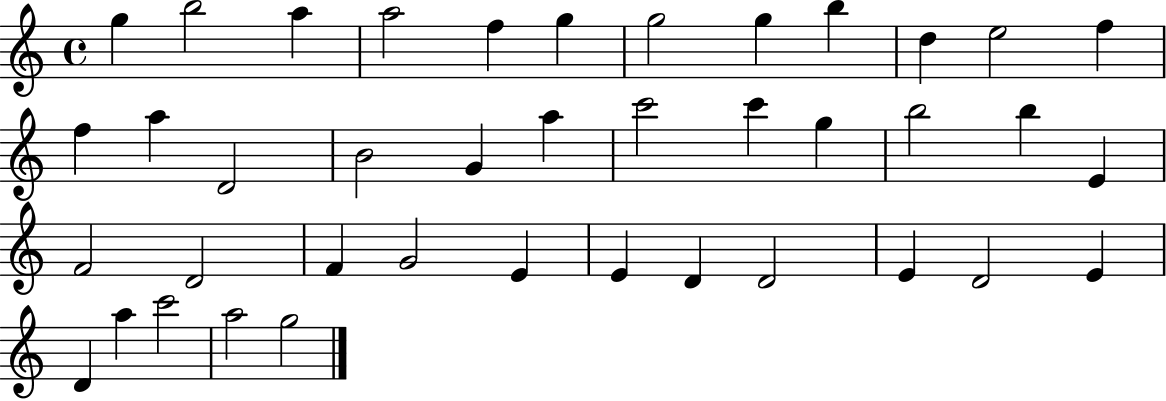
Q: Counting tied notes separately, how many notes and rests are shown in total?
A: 40